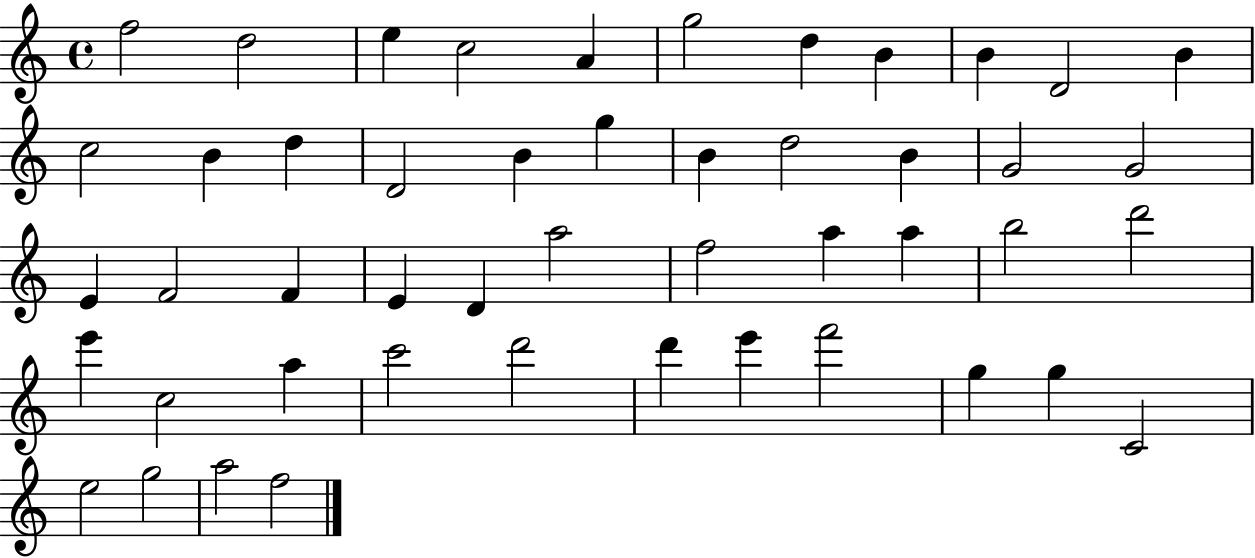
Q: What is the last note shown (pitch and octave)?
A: F5